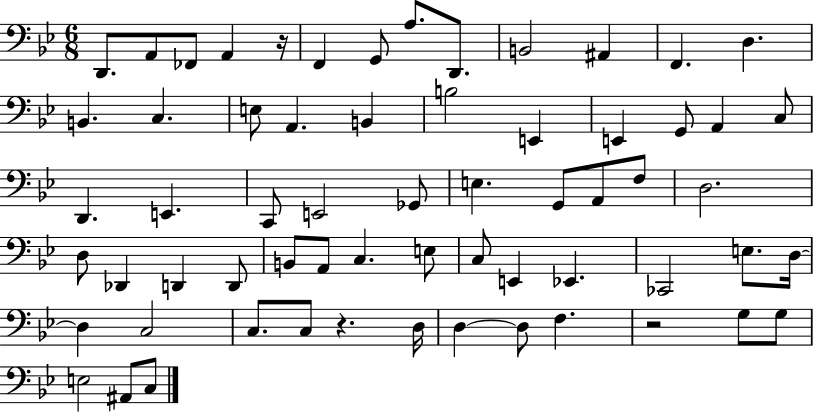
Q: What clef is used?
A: bass